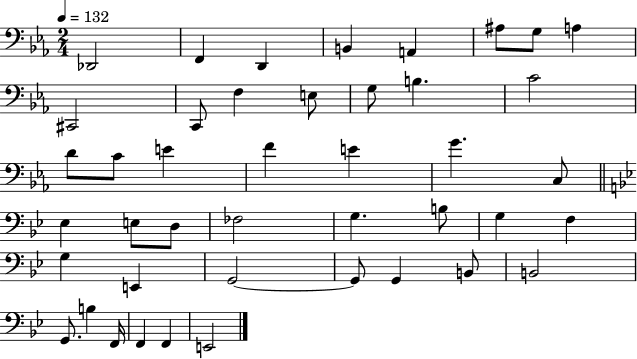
{
  \clef bass
  \numericTimeSignature
  \time 2/4
  \key ees \major
  \tempo 4 = 132
  des,2 | f,4 d,4 | b,4 a,4 | ais8 g8 a4 | \break cis,2 | c,8 f4 e8 | g8 b4. | c'2 | \break d'8 c'8 e'4 | f'4 e'4 | g'4. c8 | \bar "||" \break \key bes \major ees4 e8 d8 | fes2 | g4. b8 | g4 f4 | \break g4 e,4 | g,2~ | g,8 g,4 b,8 | b,2 | \break g,8. b4 f,16 | f,4 f,4 | e,2 | \bar "|."
}